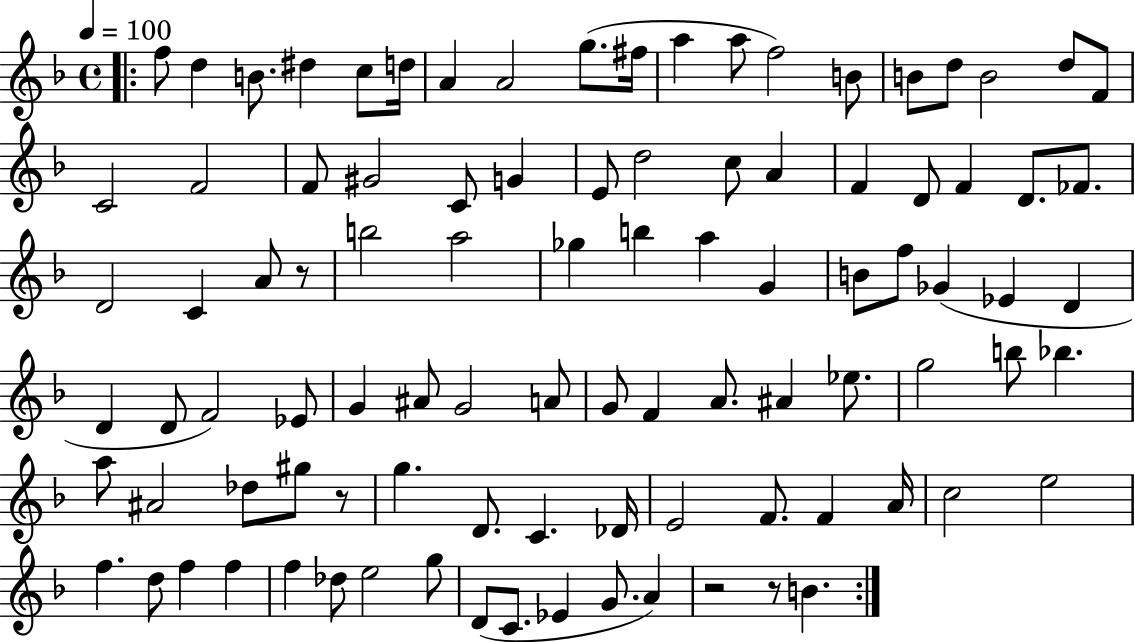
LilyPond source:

{
  \clef treble
  \time 4/4
  \defaultTimeSignature
  \key f \major
  \tempo 4 = 100
  \repeat volta 2 { \bar ".|:" f''8 d''4 b'8. dis''4 c''8 d''16 | a'4 a'2 g''8.( fis''16 | a''4 a''8 f''2) b'8 | b'8 d''8 b'2 d''8 f'8 | \break c'2 f'2 | f'8 gis'2 c'8 g'4 | e'8 d''2 c''8 a'4 | f'4 d'8 f'4 d'8. fes'8. | \break d'2 c'4 a'8 r8 | b''2 a''2 | ges''4 b''4 a''4 g'4 | b'8 f''8 ges'4( ees'4 d'4 | \break d'4 d'8 f'2) ees'8 | g'4 ais'8 g'2 a'8 | g'8 f'4 a'8. ais'4 ees''8. | g''2 b''8 bes''4. | \break a''8 ais'2 des''8 gis''8 r8 | g''4. d'8. c'4. des'16 | e'2 f'8. f'4 a'16 | c''2 e''2 | \break f''4. d''8 f''4 f''4 | f''4 des''8 e''2 g''8 | d'8( c'8. ees'4 g'8. a'4) | r2 r8 b'4. | \break }
}